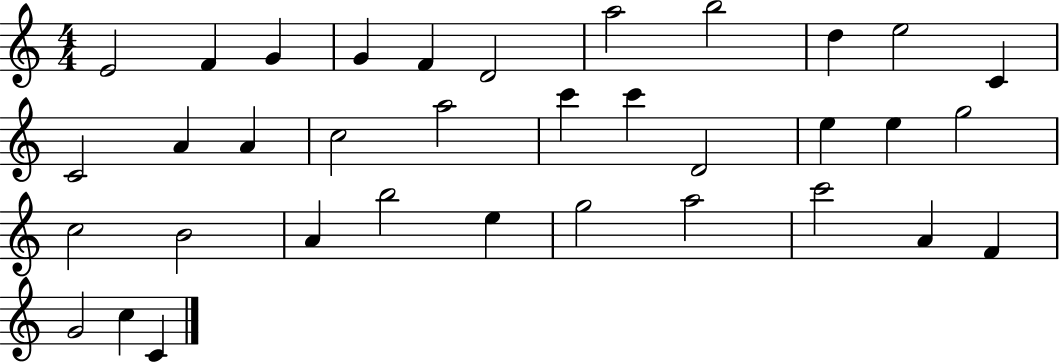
E4/h F4/q G4/q G4/q F4/q D4/h A5/h B5/h D5/q E5/h C4/q C4/h A4/q A4/q C5/h A5/h C6/q C6/q D4/h E5/q E5/q G5/h C5/h B4/h A4/q B5/h E5/q G5/h A5/h C6/h A4/q F4/q G4/h C5/q C4/q